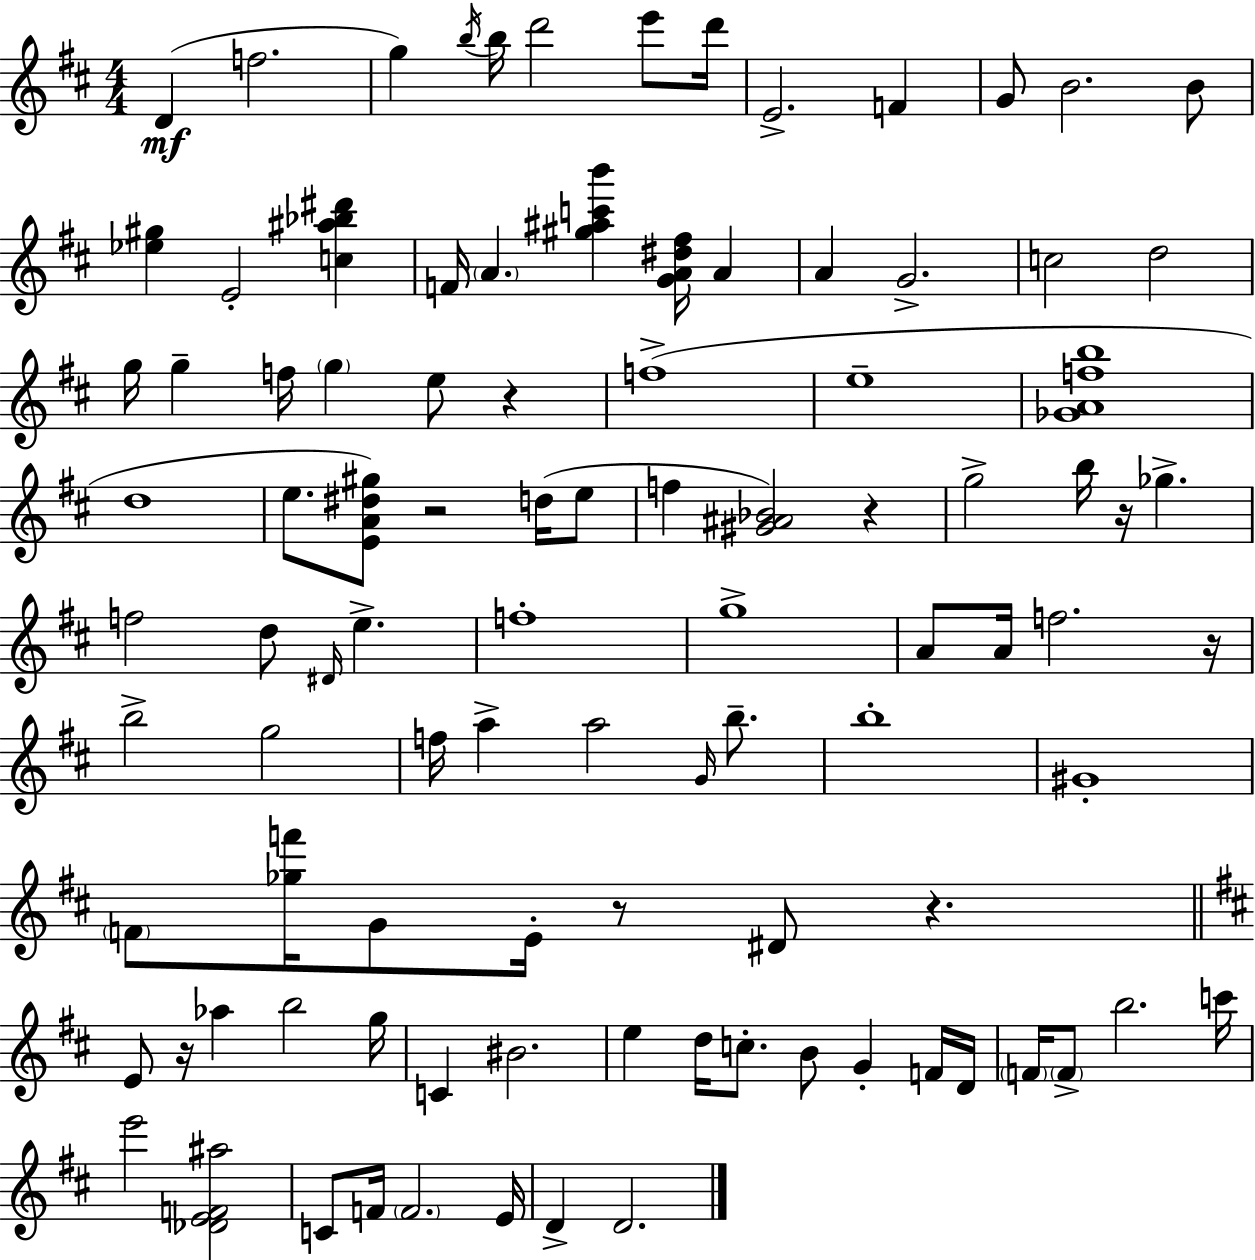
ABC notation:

X:1
T:
M:4/4
L:1/8
K:D
(!mf!D2 =f6 | g2) {/b/2} b/2 d'4 e' d'/2 | !accent!E6 =F2 | G B6 B |
[_e^g]2 .=E4 [=c^a_b^d']2 | =F/2 A3 [^g^a=c'b']2 [=G=A^d^f]/2 =A2 | A2 !accent!G6 | =c4 d4 |
g/2 !tenuto!g2 =f/2 g2 e z2 | (!accent!=f8 | !tenuto!e8 | [_GA=fb]8 |
d8 | e3/2 [EA^d^g]) z4 (=d/2 e | =f2 [^G^A_B]4) z2 | !accent!g4 b/2 z/2 !accent!_g3 |
=f4 d {^D/2} !accent!e3 | .=f8 | !accent!g8 | A A/2 =f6 z/2 |
!accent!b4 g4 | =f/2 !accent!a2 a4 {G/2} !tenuto!b3/2 | .b8 | .^G8 |
=F [_g=f']/2 =G .E/2 z ^D z3 ||
K:D
E z/2 _a2 b4 g/2 | =C2 ^B6 | e2 d/2 .=c3/2 B .G2 =F/2 D/2 | =F/2 !accent!=F b6 =c'/2 |
e'4 [_DE=F^a]4 | =C =F/2 =F6 E/2 | !accent!D2 D6 |]